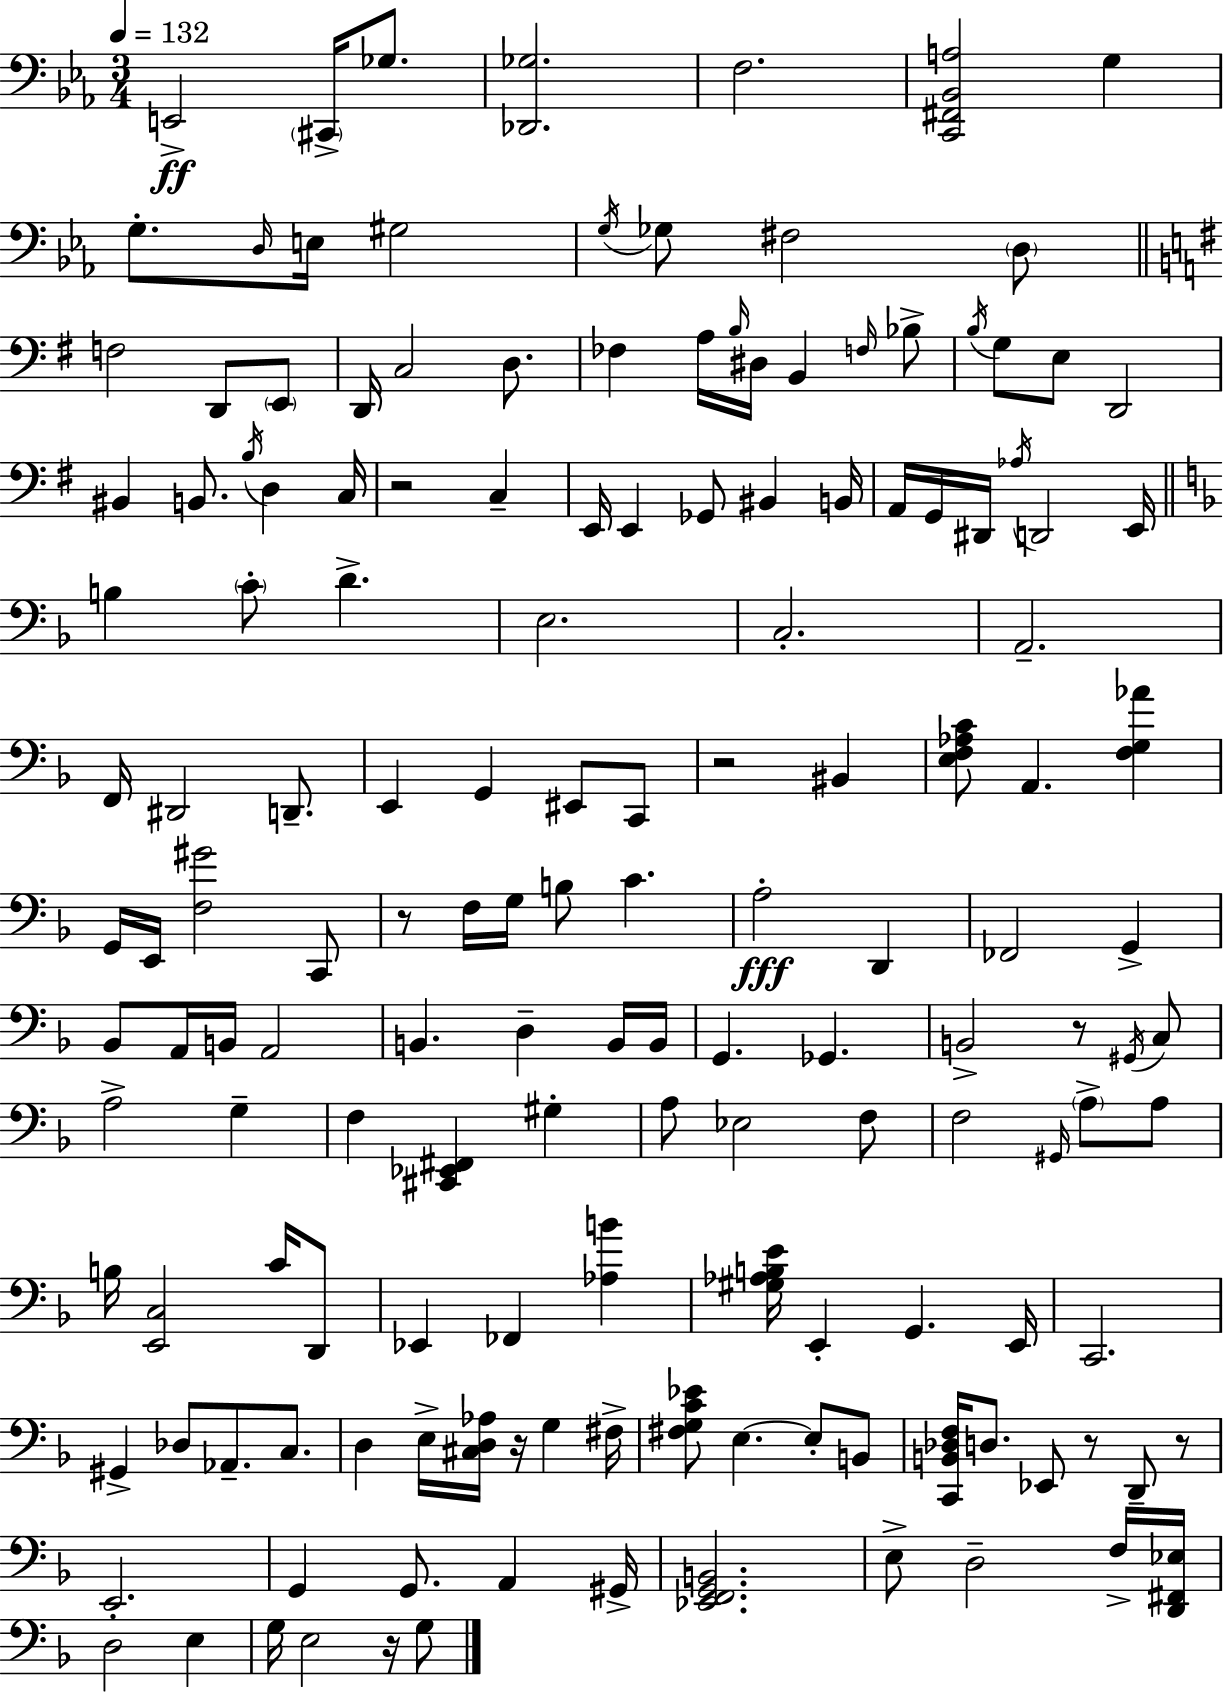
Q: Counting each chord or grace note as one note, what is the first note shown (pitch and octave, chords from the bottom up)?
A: E2